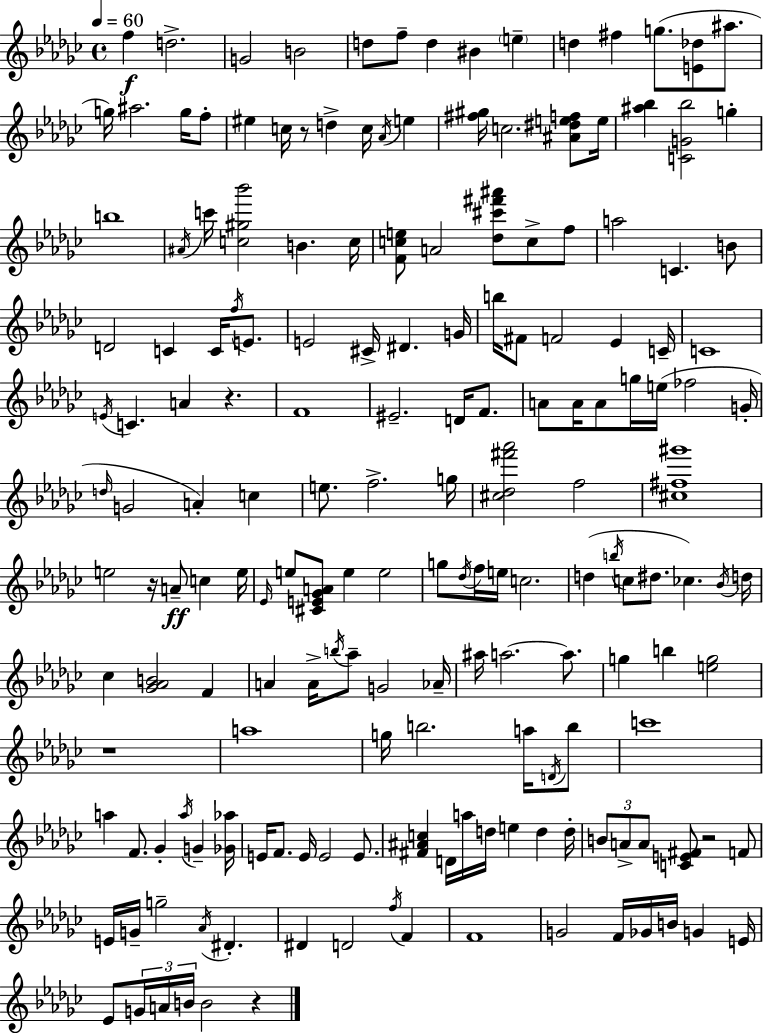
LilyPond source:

{
  \clef treble
  \time 4/4
  \defaultTimeSignature
  \key ees \minor
  \tempo 4 = 60
  f''4\f d''2.-> | g'2 b'2 | d''8 f''8-- d''4 bis'4 \parenthesize e''4-- | d''4 fis''4 g''8.( <e' des''>8 ais''8. | \break g''16) ais''2. g''16 f''8-. | eis''4 c''16 r8 d''4-> c''16 \acciaccatura { aes'16 } e''4 | <fis'' gis''>16 c''2. <ais' dis'' e'' f''>8 e''16 | <ais'' bes''>4 <c' g' bes''>2 g''4-. | \break b''1 | \acciaccatura { ais'16 } c'''16 <c'' gis'' bes'''>2 b'4. c''16 | <f' c'' e''>8 a'2 <des'' cis''' fis''' ais'''>8 c''8-> f''8 | a''2 c'4. b'8 | \break d'2 c'4 c'16 \acciaccatura { f''16 } e'8. | e'2 cis'16-> dis'4. g'16 | b''16 fis'8 f'2 ees'4 c'16-- | c'1 | \break \acciaccatura { e'16 } c'4. a'4 r4. | f'1 | eis'2.-- d'16 f'8. | a'8 a'16 a'8 g''16 e''16( fes''2 g'16-. | \break \grace { d''16 } g'2 a'4-.) c''4 | e''8. f''2.-> g''16 | <cis'' des'' fis''' aes'''>2 f''2 | <cis'' fis'' gis'''>1 | \break e''2 r16 a'8--\ff c''4 e''16 | \grace { ees'16 } e''8 <cis' e' ges' a'>8 e''4 e''2 | g''8 \acciaccatura { des''16 } f''16 e''16 c''2. | d''4( \acciaccatura { b''16 } c''8 dis''8. ces''4.) \acciaccatura { bes'16 } d''16 | \break ces''4 <ges' aes' b'>2 f'4 | a'4 a'16-> \acciaccatura { b''16 } aes''8-- g'2 aes'16-- | ais''16 a''2.~ a''8. | g''4 b''4 <e'' g''>2 | \break r1 | a''1 | g''16 b''2. a''16 \acciaccatura { d'16 } b''8 | c'''1 | \break a''4 f'8. ges'4-. \acciaccatura { a''16 } g'4-- <ges' aes''>16 | e'16 f'8. e'16 e'2 e'8. | <fis' ais' c''>4 d'16 a''16 d''16 e''4 d''4 d''16-. | \tuplet 3/2 { b'8 a'8-> a'8 } <c' e' fis'>8 r2 f'8 | \break e'16 g'16-- g''2-- \acciaccatura { aes'16 } dis'4.-. | dis'4 d'2 \acciaccatura { f''16 } f'4 | f'1 | g'2 f'16 ges'16 b'16 g'4 e'16 | \break ees'8 \tuplet 3/2 { g'16 a'16 b'16 } b'2 r4 | \bar "|."
}